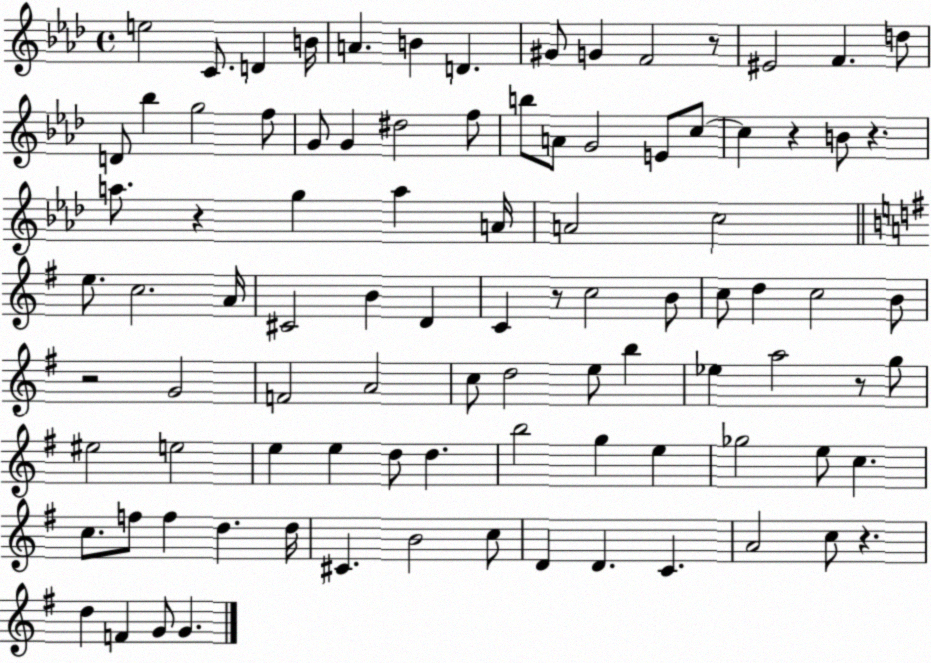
X:1
T:
M:C
L:1/8
K:Ab
=e4 C3/2 =D2 =B/2 | =A3 =B2 =D3 | ^G =G2 F4 z | ^E4 F3 =d |
=D b2 g4 f | G G2 ^d4 f | =b =A G4 =E c- | c2 z2 =B z3 |
=a3/2 z2 g2 =a2 =A/2 | =A4 c4 ||
K:G
e3/2 c6 A/2 | ^C4 B2 D2 | C2 z c4 B | c d2 c4 B |
z4 G4 | =F4 A4 | c d4 e b2 | _e2 a4 z g |
^e4 =e4 | e2 e2 d d3 | b4 g2 e2 | _g4 e c3 |
c3/2 =f =f2 d3 d/2 | ^C3 B4 =c | D2 D3 C3 | A4 c z3 |
d2 =F2 G G3 |]